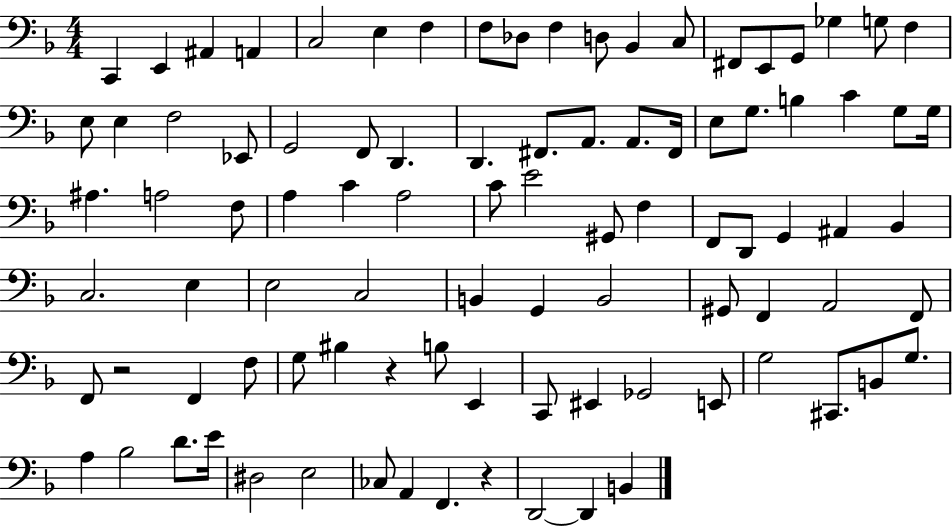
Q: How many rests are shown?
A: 3